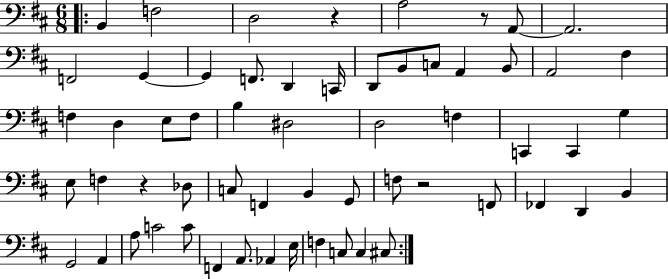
{
  \clef bass
  \numericTimeSignature
  \time 6/8
  \key d \major
  \repeat volta 2 { \bar ".|:" b,4 f2 | d2 r4 | a2 r8 a,8~ | a,2. | \break f,2 g,4~ | g,4 f,8. d,4 c,16 | d,8 b,8 c8 a,4 b,8 | a,2 fis4 | \break f4 d4 e8 f8 | b4 dis2 | d2 f4 | c,4 c,4 g4 | \break e8 f4 r4 des8 | c8 f,4 b,4 g,8 | f8 r2 f,8 | fes,4 d,4 b,4 | \break g,2 a,4 | a8 c'2 c'8 | f,4 a,8. aes,4 e16 | f4 c8 c4 cis8 | \break }
}